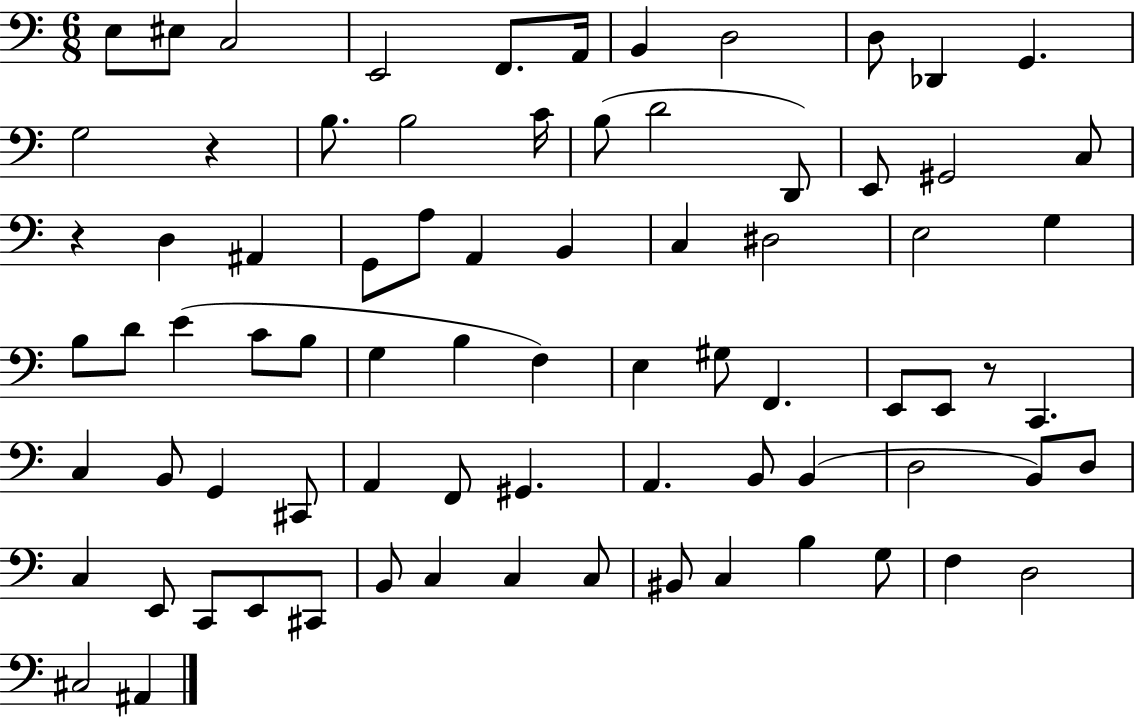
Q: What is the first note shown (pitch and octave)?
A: E3